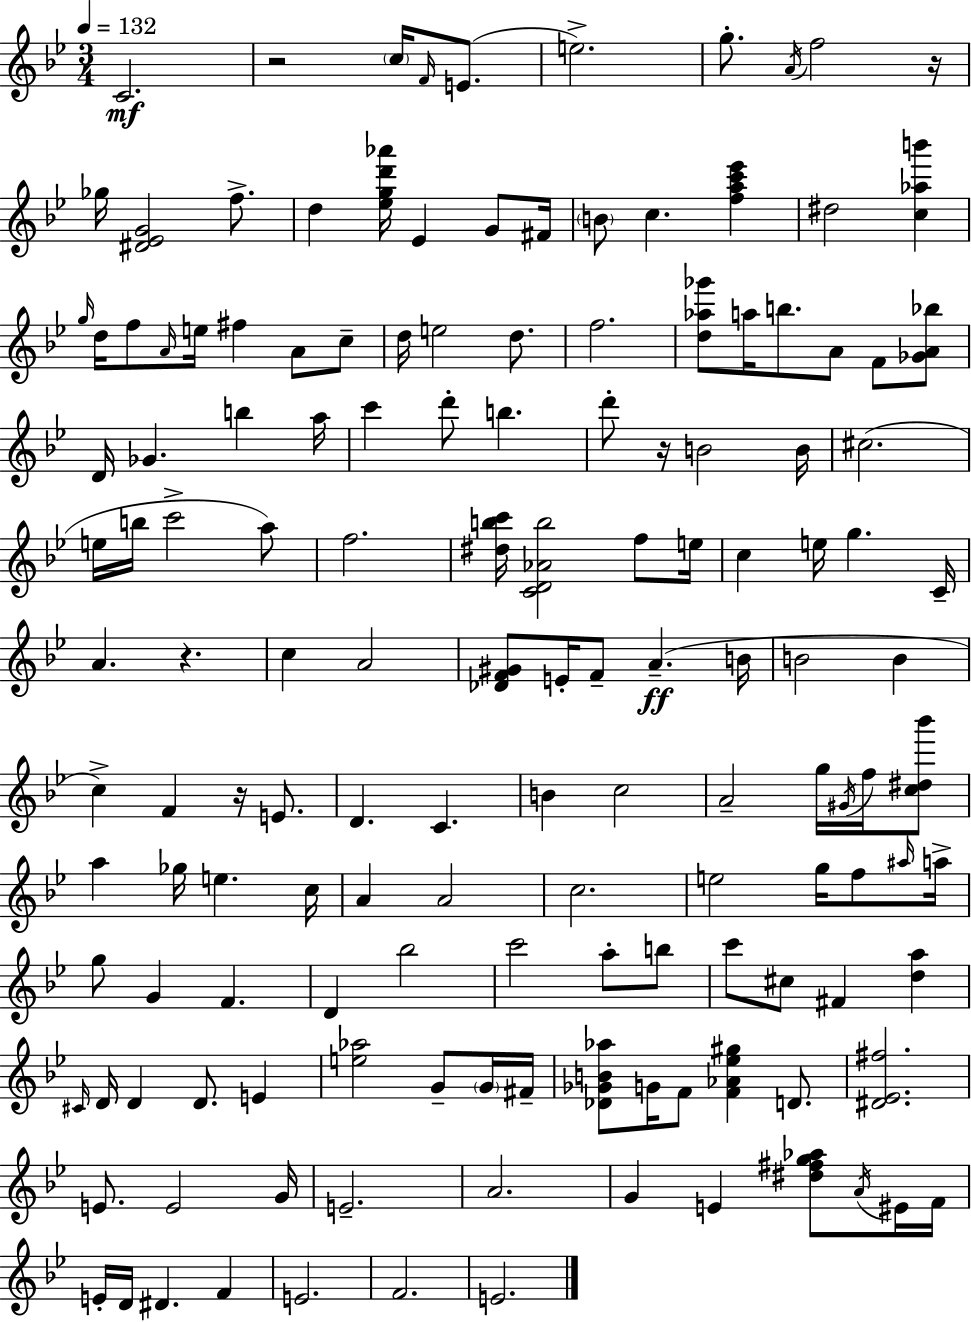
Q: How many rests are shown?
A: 5